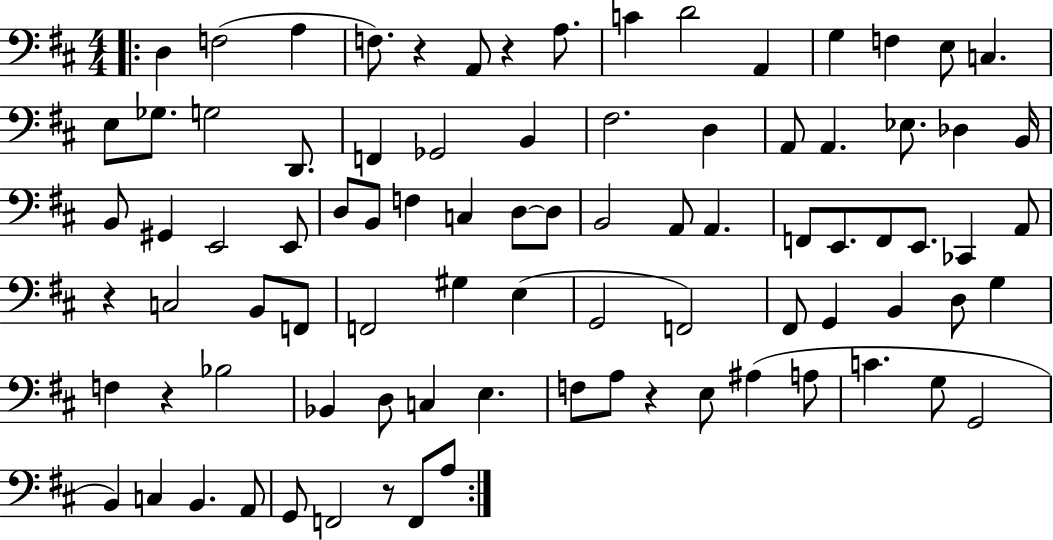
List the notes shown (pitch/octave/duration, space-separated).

D3/q F3/h A3/q F3/e. R/q A2/e R/q A3/e. C4/q D4/h A2/q G3/q F3/q E3/e C3/q. E3/e Gb3/e. G3/h D2/e. F2/q Gb2/h B2/q F#3/h. D3/q A2/e A2/q. Eb3/e. Db3/q B2/s B2/e G#2/q E2/h E2/e D3/e B2/e F3/q C3/q D3/e D3/e B2/h A2/e A2/q. F2/e E2/e. F2/e E2/e. Cb2/q A2/e R/q C3/h B2/e F2/e F2/h G#3/q E3/q G2/h F2/h F#2/e G2/q B2/q D3/e G3/q F3/q R/q Bb3/h Bb2/q D3/e C3/q E3/q. F3/e A3/e R/q E3/e A#3/q A3/e C4/q. G3/e G2/h B2/q C3/q B2/q. A2/e G2/e F2/h R/e F2/e A3/e